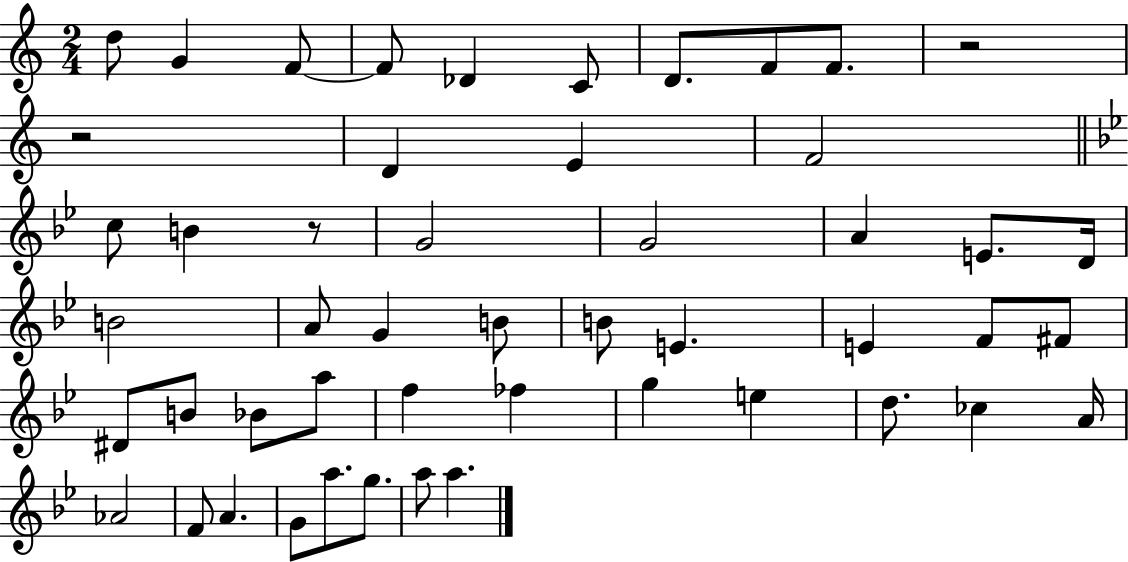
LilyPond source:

{
  \clef treble
  \numericTimeSignature
  \time 2/4
  \key c \major
  d''8 g'4 f'8~ | f'8 des'4 c'8 | d'8. f'8 f'8. | r2 | \break r2 | d'4 e'4 | f'2 | \bar "||" \break \key bes \major c''8 b'4 r8 | g'2 | g'2 | a'4 e'8. d'16 | \break b'2 | a'8 g'4 b'8 | b'8 e'4. | e'4 f'8 fis'8 | \break dis'8 b'8 bes'8 a''8 | f''4 fes''4 | g''4 e''4 | d''8. ces''4 a'16 | \break aes'2 | f'8 a'4. | g'8 a''8. g''8. | a''8 a''4. | \break \bar "|."
}